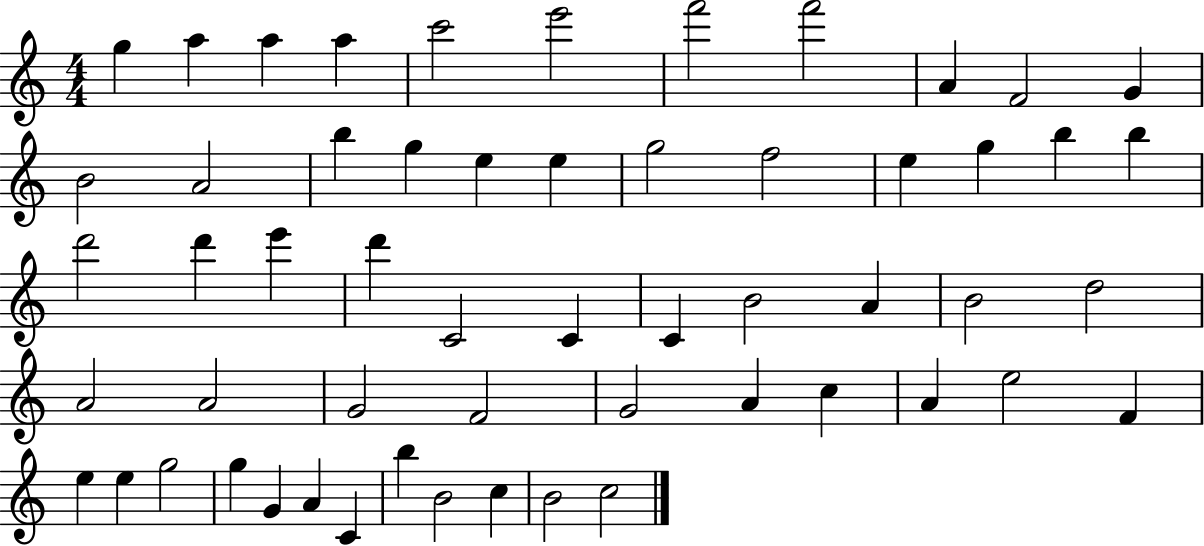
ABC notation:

X:1
T:
M:4/4
L:1/8
K:C
g2 a2 a2 a2 | c'4 e'4 | f'4 f'4 | A2 F4 G2 |
B4 A4 | b2 g2 e2 e2 | g4 f4 | e2 g2 b2 b2 |
d'4 d'2 e'2 | d'2 C4 C2 | C2 B4 A2 | B4 d4 |
A4 A4 | G4 F4 | G4 A2 c2 | A2 e4 F2 |
e2 e2 g4 | g2 G2 A2 C2 | b2 B4 c2 | B4 c4 |]